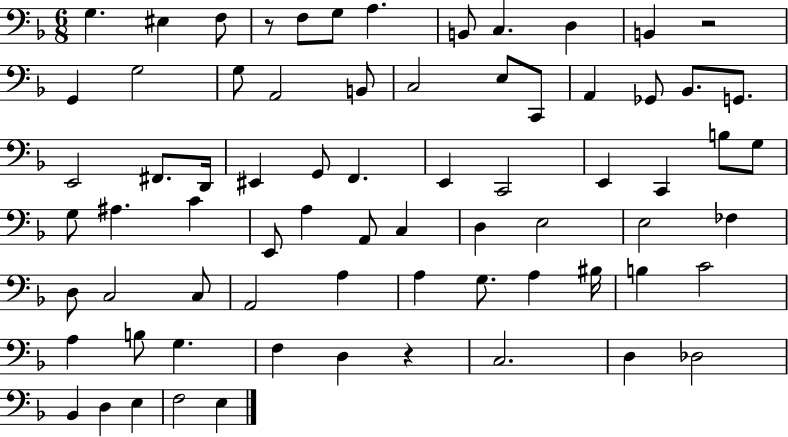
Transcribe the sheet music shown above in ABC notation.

X:1
T:
M:6/8
L:1/8
K:F clef=bass
G,3 ^E,2 F, | z F, G, A,3 | =B,, C,3 D,2 | =B,,2 z4 |
G,,2 G,4 | G, A,,4 =B,, | C,4 E, C,, | A,,2 _G,, B,,3/2 =G,,3/2 |
E,,4 ^F,,3/2 D,,/2 | ^E,,2 G,, F,,3 | E,,2 C,,4 | E,,2 C,,2 =B, G, |
G, ^A,3 C2 | E,, A,2 A,, C,2 | D,2 E,4 | E,4 _F,2 |
D, C,4 C, | A,,4 A,2 | A,2 G,3/2 A,2 ^B,/2 | =B,2 C4 |
A,2 =B, G,3 | F,2 D,2 z2 | C,6 | D,2 _D,4 |
B,,2 D,2 E,2 | F,4 E,2 |]